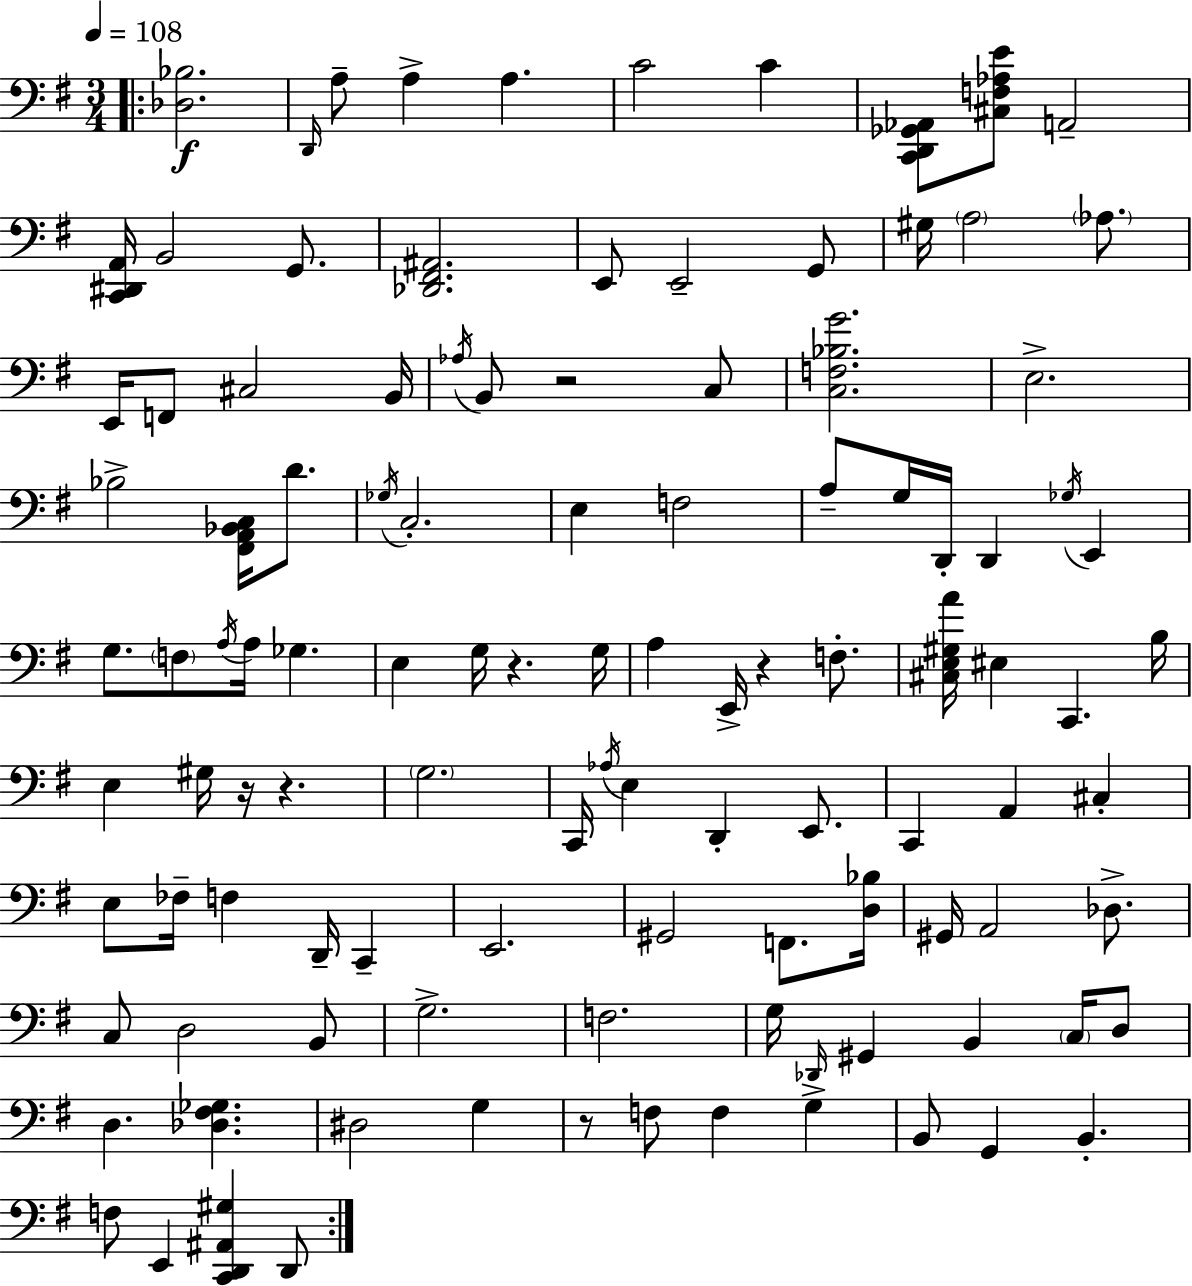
{
  \clef bass
  \numericTimeSignature
  \time 3/4
  \key g \major
  \tempo 4 = 108
  \repeat volta 2 { \bar ".|:" <des bes>2.\f | \grace { d,16 } a8-- a4-> a4. | c'2 c'4 | <c, d, ges, aes,>8 <cis f aes e'>8 a,2-- | \break <c, dis, a,>16 b,2 g,8. | <des, fis, ais,>2. | e,8 e,2-- g,8 | gis16 \parenthesize a2 \parenthesize aes8. | \break e,16 f,8 cis2 b,16 | \acciaccatura { aes16 } b,8 r2 c8 | <c f bes g'>2. | e2.-> | \break bes2-> <fis, a, bes, c>16 d'8. | \acciaccatura { ges16 } c2.-. | e4 f2 | a8-- g16 d,16-. d,4 \acciaccatura { ges16 } e,4 | \break g8. \parenthesize f8 \acciaccatura { a16 } a16 ges4. | e4 g16 r4. g16 | a4 e,16-> r4 f8.-. | <cis e gis a'>16 eis4 c,4. b16 | \break e4 gis16 r16 r4. | \parenthesize g2. | c,16 \acciaccatura { aes16 } e4 d,4-. e,8. | c,4 a,4 cis4-. | \break e8 fes16-- f4 d,16-- c,4-- | e,2. | gis,2 f,8. <d bes>16 | gis,16 a,2 des8.-> | \break c8 d2 b,8 | g2.-> | f2. | g16 \grace { des,16 } gis,4 b,4 \parenthesize c16 d8 | \break d4. <des fis ges>4. | dis2 g4 | r8 f8 f4 g4-> | b,8 g,4 b,4.-. | \break f8 e,4 <c, d, ais, gis>4 d,8 | }
}